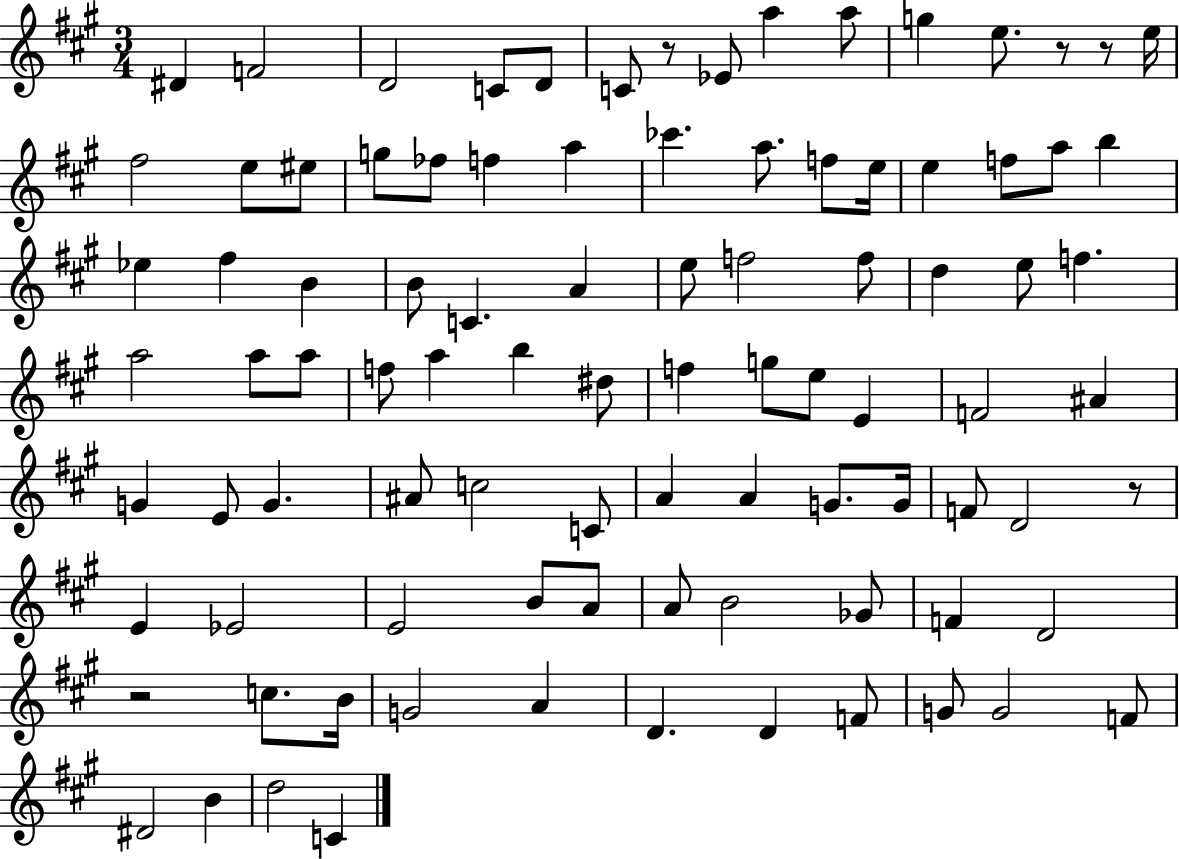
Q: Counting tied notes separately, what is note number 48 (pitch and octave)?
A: G5